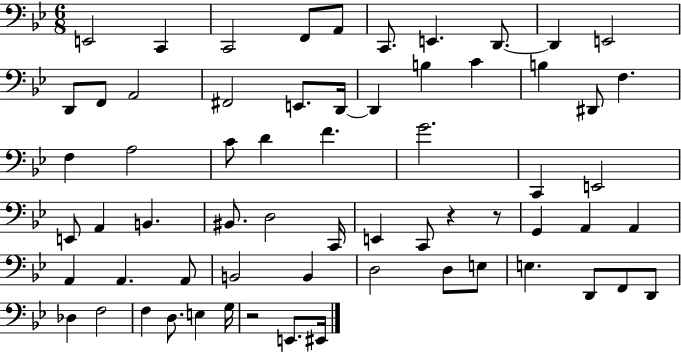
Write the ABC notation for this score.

X:1
T:
M:6/8
L:1/8
K:Bb clef=bass
=E,,4 C,,2 | C,,4 F,, A,, | C,,3/2 =E,,3 D,,3/2- | D,,2 =E,,4 |
D,, F,, A,,4 | ^F,,4 =E,,3/2 D,,/2- | D,,2 =B,2 C2 | =B,2 ^D,, F,3 |
F,2 A,4 | C D2 F3 | G6 | C,,2 =E,,4 |
=E,, A,,2 =B,,3 | ^B,,3/2 D,4 C,,/2 | =E,,2 C,, z2 z | G,,2 A,,2 A,,2 |
A,,2 A,,3 A,, | =B,,4 =B,,2 | D,4 D, =E, | =E,3 D,, F,, D,, |
_D,2 F,4 | F,2 D,3/2 =E,2 G,/2 | z4 =E,,3/2 ^E,,/2 |]